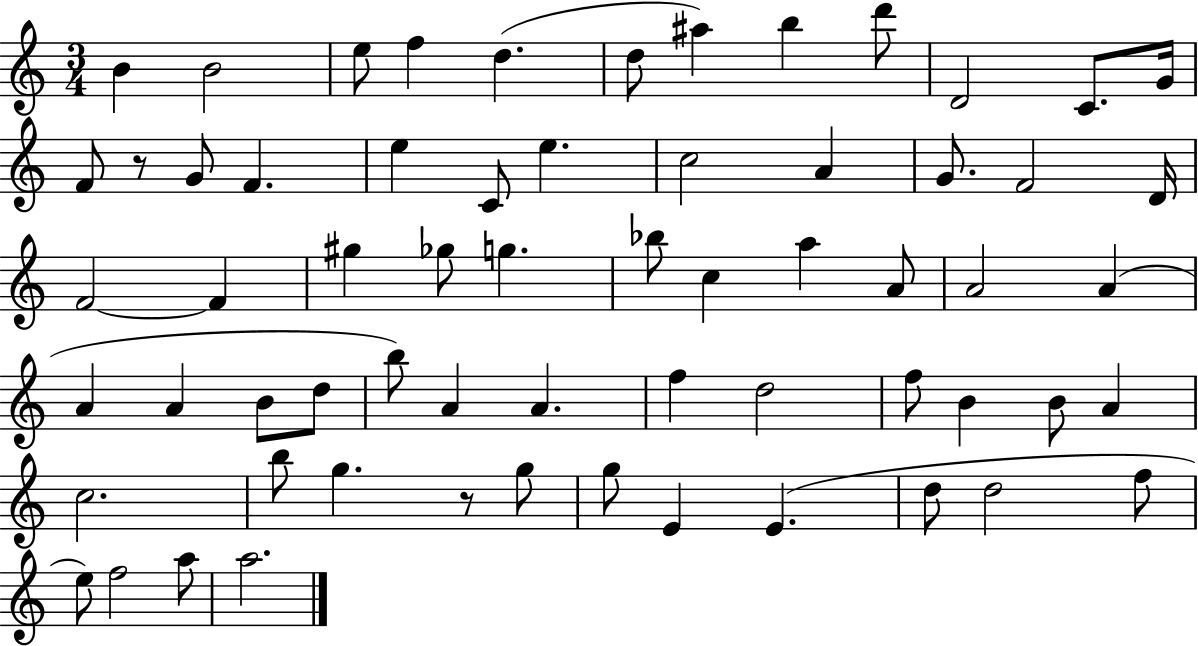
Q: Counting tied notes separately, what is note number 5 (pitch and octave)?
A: D5